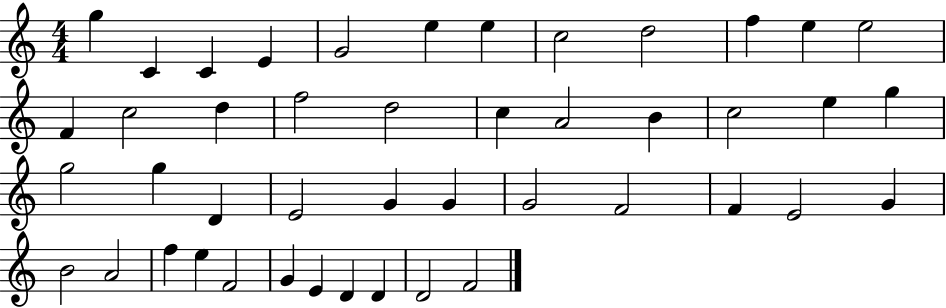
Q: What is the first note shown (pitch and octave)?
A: G5